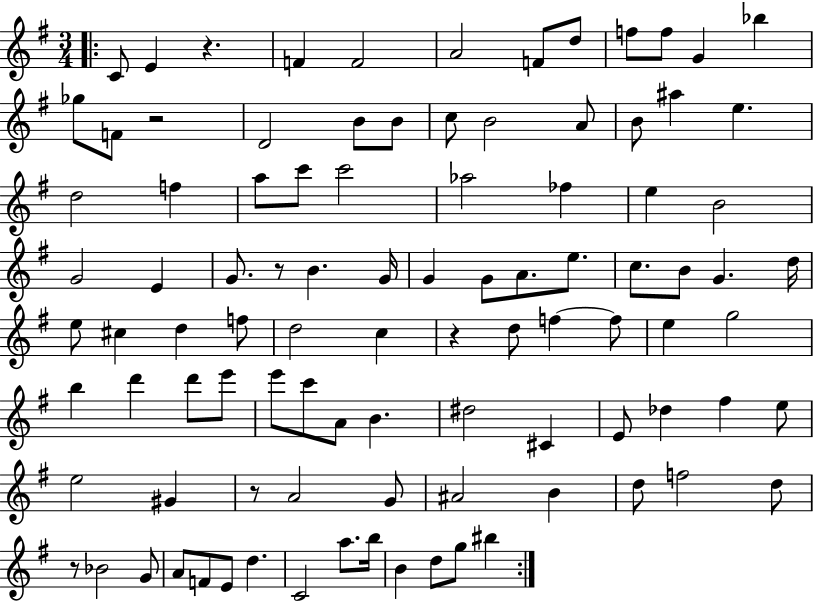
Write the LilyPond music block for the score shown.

{
  \clef treble
  \numericTimeSignature
  \time 3/4
  \key g \major
  \repeat volta 2 { \bar ".|:" c'8 e'4 r4. | f'4 f'2 | a'2 f'8 d''8 | f''8 f''8 g'4 bes''4 | \break ges''8 f'8 r2 | d'2 b'8 b'8 | c''8 b'2 a'8 | b'8 ais''4 e''4. | \break d''2 f''4 | a''8 c'''8 c'''2 | aes''2 fes''4 | e''4 b'2 | \break g'2 e'4 | g'8. r8 b'4. g'16 | g'4 g'8 a'8. e''8. | c''8. b'8 g'4. d''16 | \break e''8 cis''4 d''4 f''8 | d''2 c''4 | r4 d''8 f''4~ f''8 | e''4 g''2 | \break b''4 d'''4 d'''8 e'''8 | e'''8 c'''8 a'8 b'4. | dis''2 cis'4 | e'8 des''4 fis''4 e''8 | \break e''2 gis'4 | r8 a'2 g'8 | ais'2 b'4 | d''8 f''2 d''8 | \break r8 bes'2 g'8 | a'8 f'8 e'8 d''4. | c'2 a''8. b''16 | b'4 d''8 g''8 bis''4 | \break }
}